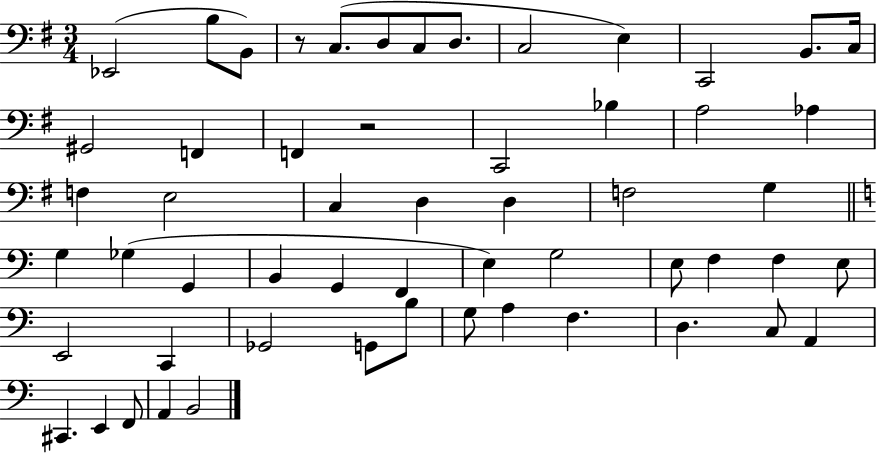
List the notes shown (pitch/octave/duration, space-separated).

Eb2/h B3/e B2/e R/e C3/e. D3/e C3/e D3/e. C3/h E3/q C2/h B2/e. C3/s G#2/h F2/q F2/q R/h C2/h Bb3/q A3/h Ab3/q F3/q E3/h C3/q D3/q D3/q F3/h G3/q G3/q Gb3/q G2/q B2/q G2/q F2/q E3/q G3/h E3/e F3/q F3/q E3/e E2/h C2/q Gb2/h G2/e B3/e G3/e A3/q F3/q. D3/q. C3/e A2/q C#2/q. E2/q F2/e A2/q B2/h